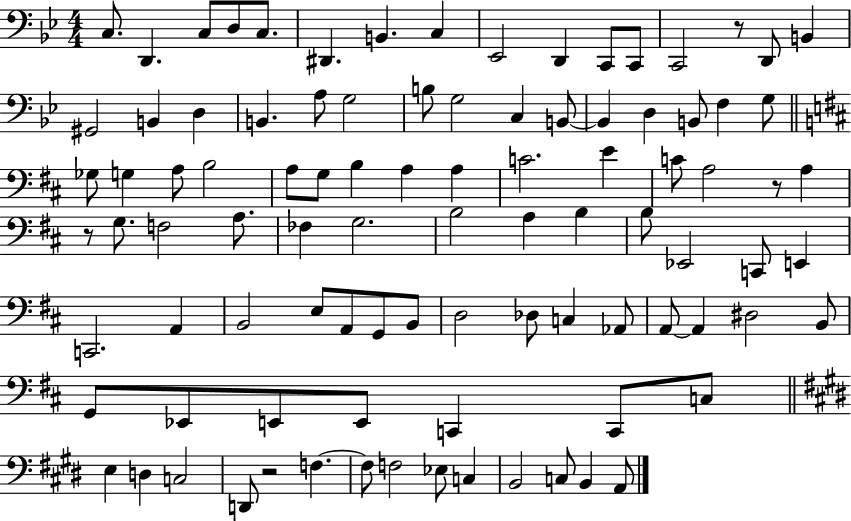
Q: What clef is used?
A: bass